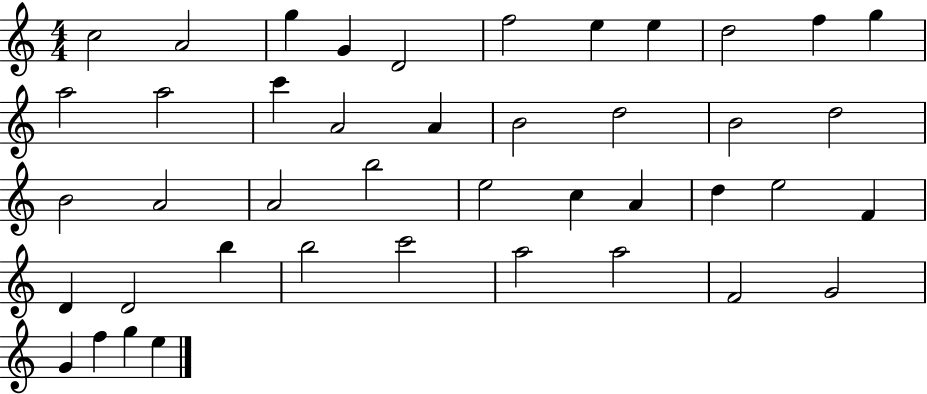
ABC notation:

X:1
T:
M:4/4
L:1/8
K:C
c4 A4 | g2 G2 D4 | f4 e2 e2 | d4 f2 g2 |
a4 a4 | c'2 A4 A2 | B4 d4 | B4 d4 |
B4 A4 | A4 b4 | e4 c2 A2 | d2 e4 F2 |
D2 D4 b2 | b4 c'4 | a4 a4 | F4 G4 |
G2 f2 g2 e2 |]